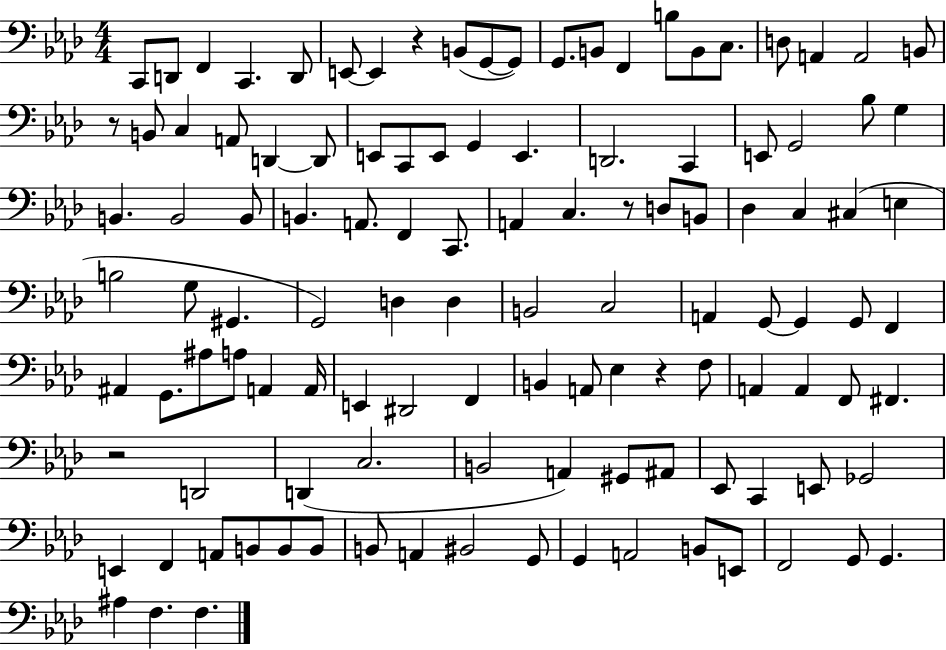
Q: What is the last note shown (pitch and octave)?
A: F3